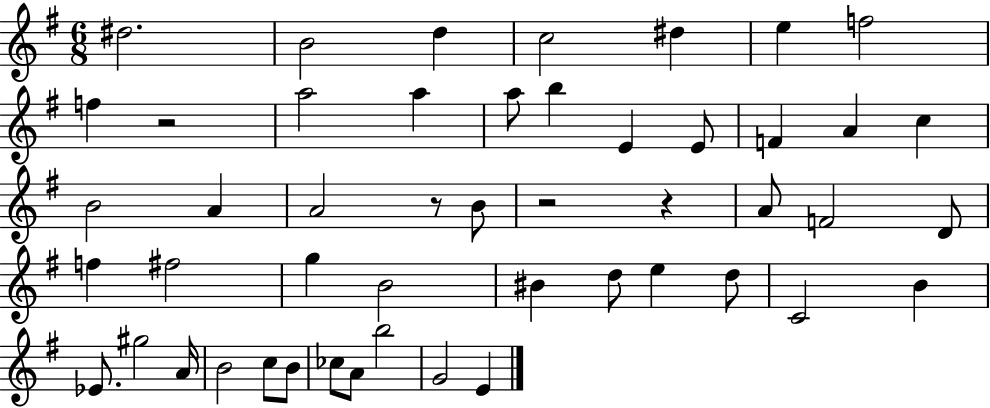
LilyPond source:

{
  \clef treble
  \numericTimeSignature
  \time 6/8
  \key g \major
  dis''2. | b'2 d''4 | c''2 dis''4 | e''4 f''2 | \break f''4 r2 | a''2 a''4 | a''8 b''4 e'4 e'8 | f'4 a'4 c''4 | \break b'2 a'4 | a'2 r8 b'8 | r2 r4 | a'8 f'2 d'8 | \break f''4 fis''2 | g''4 b'2 | bis'4 d''8 e''4 d''8 | c'2 b'4 | \break ees'8. gis''2 a'16 | b'2 c''8 b'8 | ces''8 a'8 b''2 | g'2 e'4 | \break \bar "|."
}